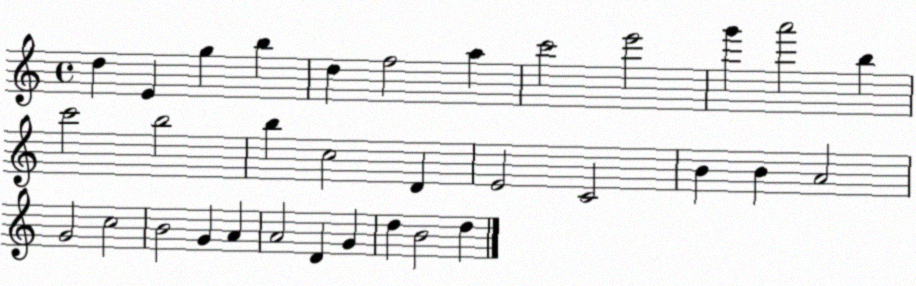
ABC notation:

X:1
T:
M:C
L:1/8
K:C
d2 E2 g2 b2 | d2 f4 a2 | c'4 e'4 | g'2 a'4 b2 |
c'4 b4 | b2 c4 D2 | E4 C4 | B2 B2 A4 |
G4 c4 | B4 G2 A2 | A4 D2 G2 | d2 B4 d2 |]